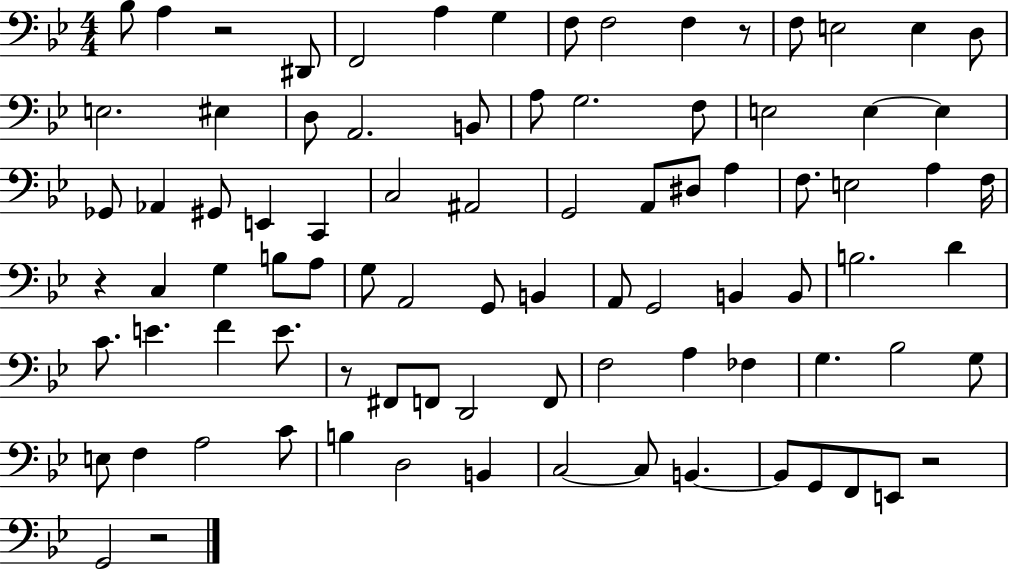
{
  \clef bass
  \numericTimeSignature
  \time 4/4
  \key bes \major
  bes8 a4 r2 dis,8 | f,2 a4 g4 | f8 f2 f4 r8 | f8 e2 e4 d8 | \break e2. eis4 | d8 a,2. b,8 | a8 g2. f8 | e2 e4~ e4 | \break ges,8 aes,4 gis,8 e,4 c,4 | c2 ais,2 | g,2 a,8 dis8 a4 | f8. e2 a4 f16 | \break r4 c4 g4 b8 a8 | g8 a,2 g,8 b,4 | a,8 g,2 b,4 b,8 | b2. d'4 | \break c'8. e'4. f'4 e'8. | r8 fis,8 f,8 d,2 f,8 | f2 a4 fes4 | g4. bes2 g8 | \break e8 f4 a2 c'8 | b4 d2 b,4 | c2~ c8 b,4.~ | b,8 g,8 f,8 e,8 r2 | \break g,2 r2 | \bar "|."
}